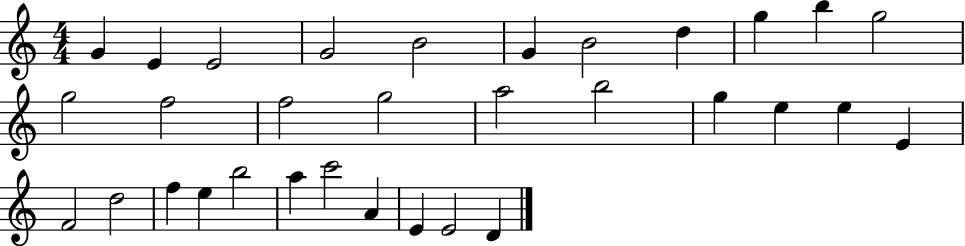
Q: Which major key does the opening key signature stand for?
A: C major